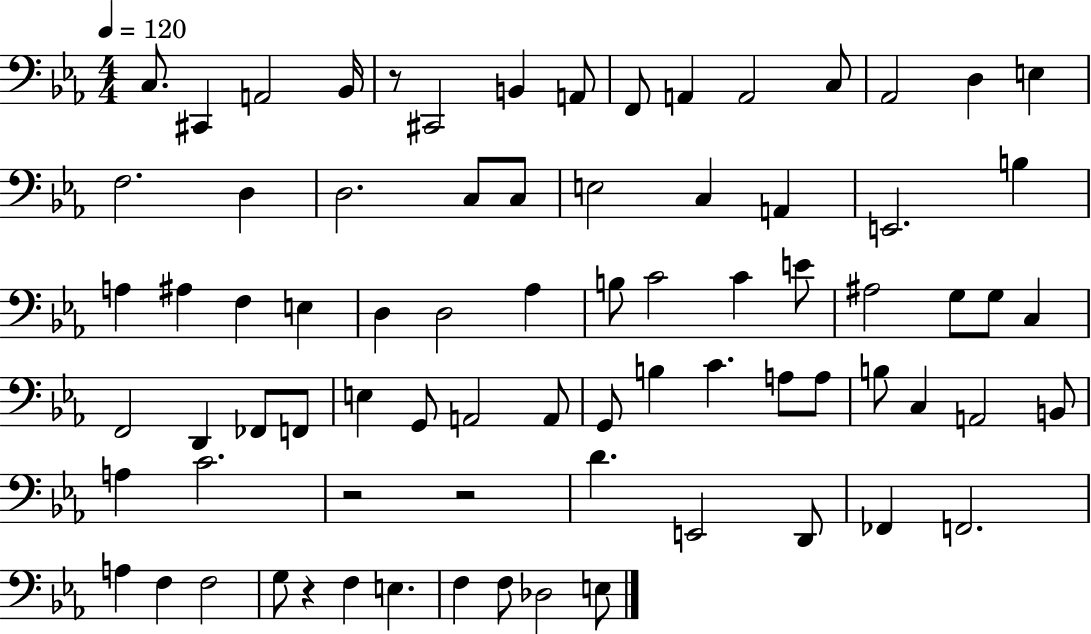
X:1
T:
M:4/4
L:1/8
Q:1/4=120
K:Eb clef=bass
C,3/2 ^C,,2 =A,,4 B,,/2 | z ^C,,4 =B,,2 =A,, | F,, =A,,2 =A,,4 C, | A,,4 D,2 =E,2 |
F,6 D,2 | D,6 C, C, | =E,4 C,2 =A,,2 | =E,,6 =B,2 |
=A,2 ^A,2 F,2 =E,2 | D,2 D,4 A,2 | =B, C4 C2 =E | ^A,4 G, G, C,2 |
F,,4 D,,2 _F,, =F,, | =E,2 G,, =A,,4 =A,, | G,, =B,2 C3 =A, =A, | =B, C,2 =A,,4 =B,, |
=A,2 C6 | z4 z4 | D3 =E,,4 D,, | _F,,2 =F,,6 |
=A,2 F,2 F,4 | G, z2 F,2 =E,3 | F,2 F, _D,4 =E, |]